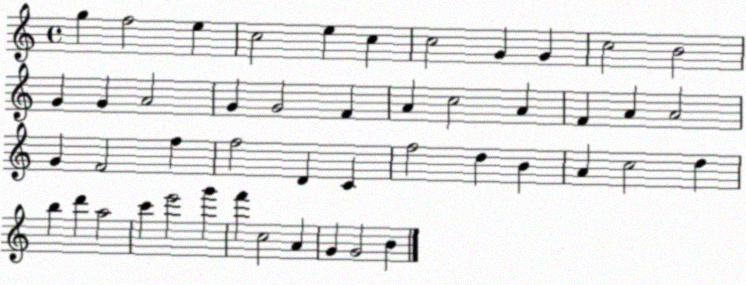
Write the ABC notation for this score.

X:1
T:
M:C
L:1/8
K:C
g2 f4 e2 | c4 e2 c2 | c4 G2 G2 | c4 B4 |
G2 G2 A4 | G2 G4 F2 | A2 c4 A2 | F2 A2 A4 |
G2 F4 f2 | f4 D2 C2 | f4 d2 B2 | A2 c4 d2 |
b2 d'2 a4 | c'2 e'4 g'2 | f'2 c4 A2 | G2 G4 B2 |]